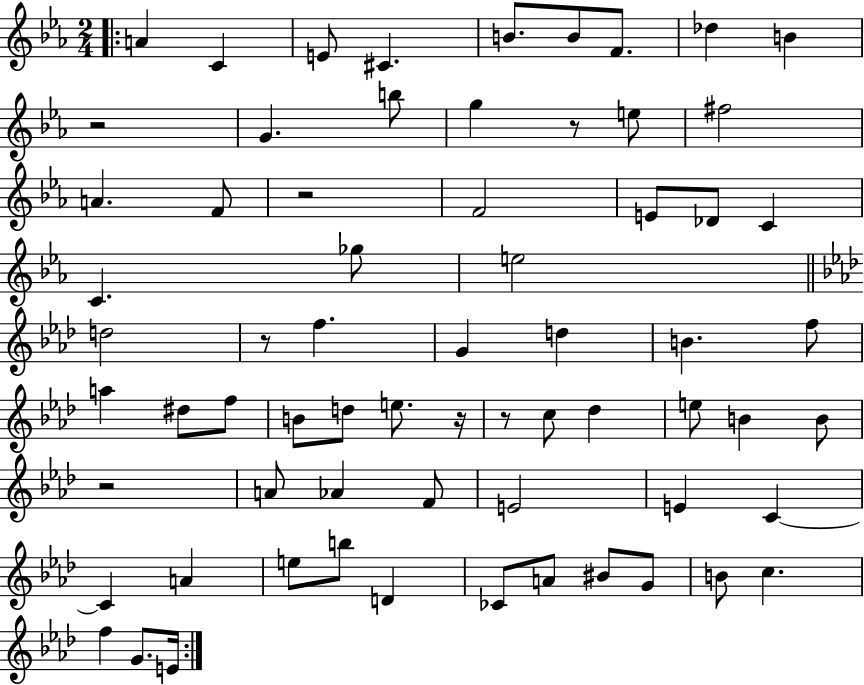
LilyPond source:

{
  \clef treble
  \numericTimeSignature
  \time 2/4
  \key ees \major
  \repeat volta 2 { \bar ".|:" a'4 c'4 | e'8 cis'4. | b'8. b'8 f'8. | des''4 b'4 | \break r2 | g'4. b''8 | g''4 r8 e''8 | fis''2 | \break a'4. f'8 | r2 | f'2 | e'8 des'8 c'4 | \break c'4. ges''8 | e''2 | \bar "||" \break \key aes \major d''2 | r8 f''4. | g'4 d''4 | b'4. f''8 | \break a''4 dis''8 f''8 | b'8 d''8 e''8. r16 | r8 c''8 des''4 | e''8 b'4 b'8 | \break r2 | a'8 aes'4 f'8 | e'2 | e'4 c'4~ | \break c'4 a'4 | e''8 b''8 d'4 | ces'8 a'8 bis'8 g'8 | b'8 c''4. | \break f''4 g'8. e'16 | }
}